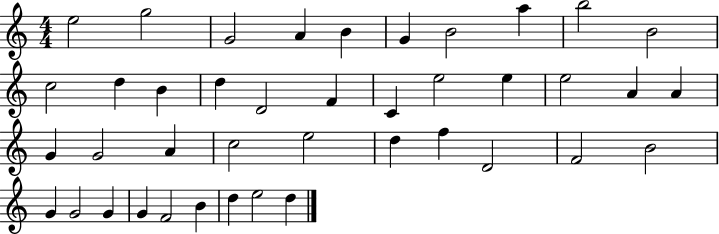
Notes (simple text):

E5/h G5/h G4/h A4/q B4/q G4/q B4/h A5/q B5/h B4/h C5/h D5/q B4/q D5/q D4/h F4/q C4/q E5/h E5/q E5/h A4/q A4/q G4/q G4/h A4/q C5/h E5/h D5/q F5/q D4/h F4/h B4/h G4/q G4/h G4/q G4/q F4/h B4/q D5/q E5/h D5/q